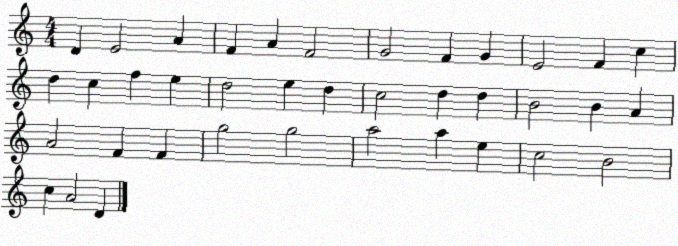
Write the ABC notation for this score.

X:1
T:
M:4/4
L:1/8
K:C
D2 E4 A2 | F2 A2 F4 | G4 F2 G2 | E4 F2 c2 |
d2 c2 f2 e2 | d4 e2 d2 | c4 d2 d2 | B4 B2 A2 |
A4 F2 F2 | g4 g4 | a4 a2 e2 | c4 B4 |
c2 A4 D2 |]